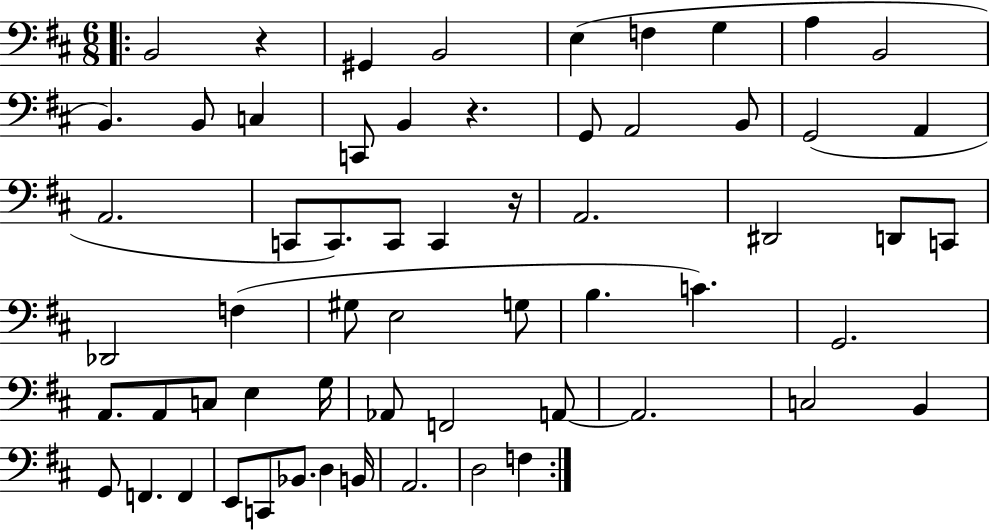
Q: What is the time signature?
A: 6/8